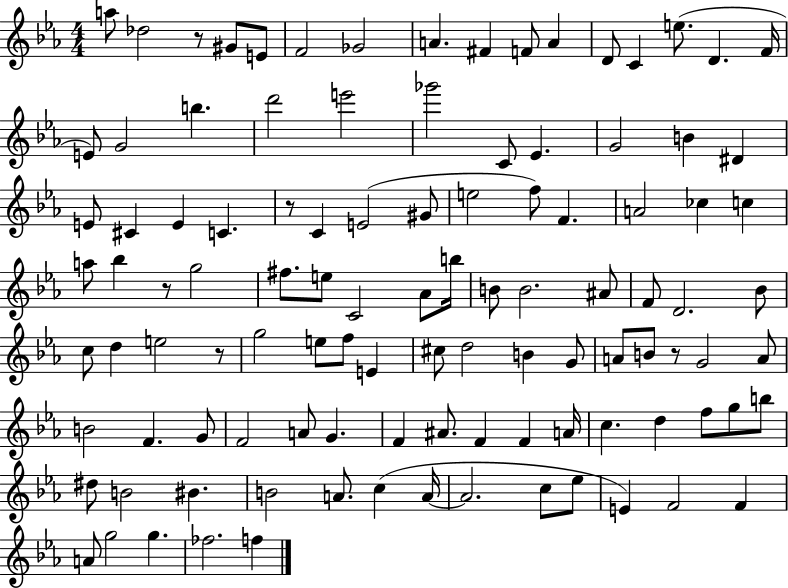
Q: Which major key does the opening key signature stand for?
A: Eb major